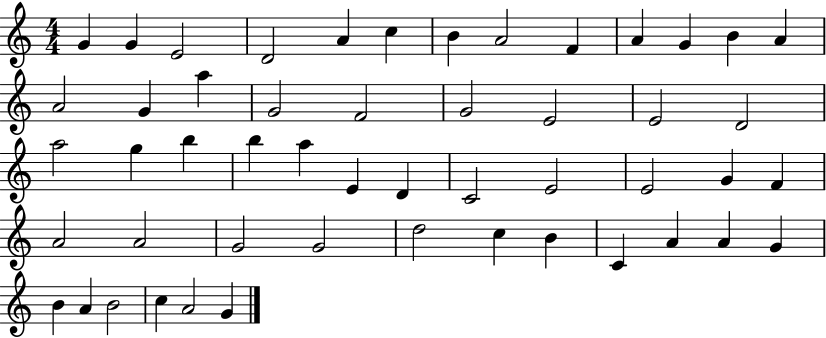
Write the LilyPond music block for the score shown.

{
  \clef treble
  \numericTimeSignature
  \time 4/4
  \key c \major
  g'4 g'4 e'2 | d'2 a'4 c''4 | b'4 a'2 f'4 | a'4 g'4 b'4 a'4 | \break a'2 g'4 a''4 | g'2 f'2 | g'2 e'2 | e'2 d'2 | \break a''2 g''4 b''4 | b''4 a''4 e'4 d'4 | c'2 e'2 | e'2 g'4 f'4 | \break a'2 a'2 | g'2 g'2 | d''2 c''4 b'4 | c'4 a'4 a'4 g'4 | \break b'4 a'4 b'2 | c''4 a'2 g'4 | \bar "|."
}